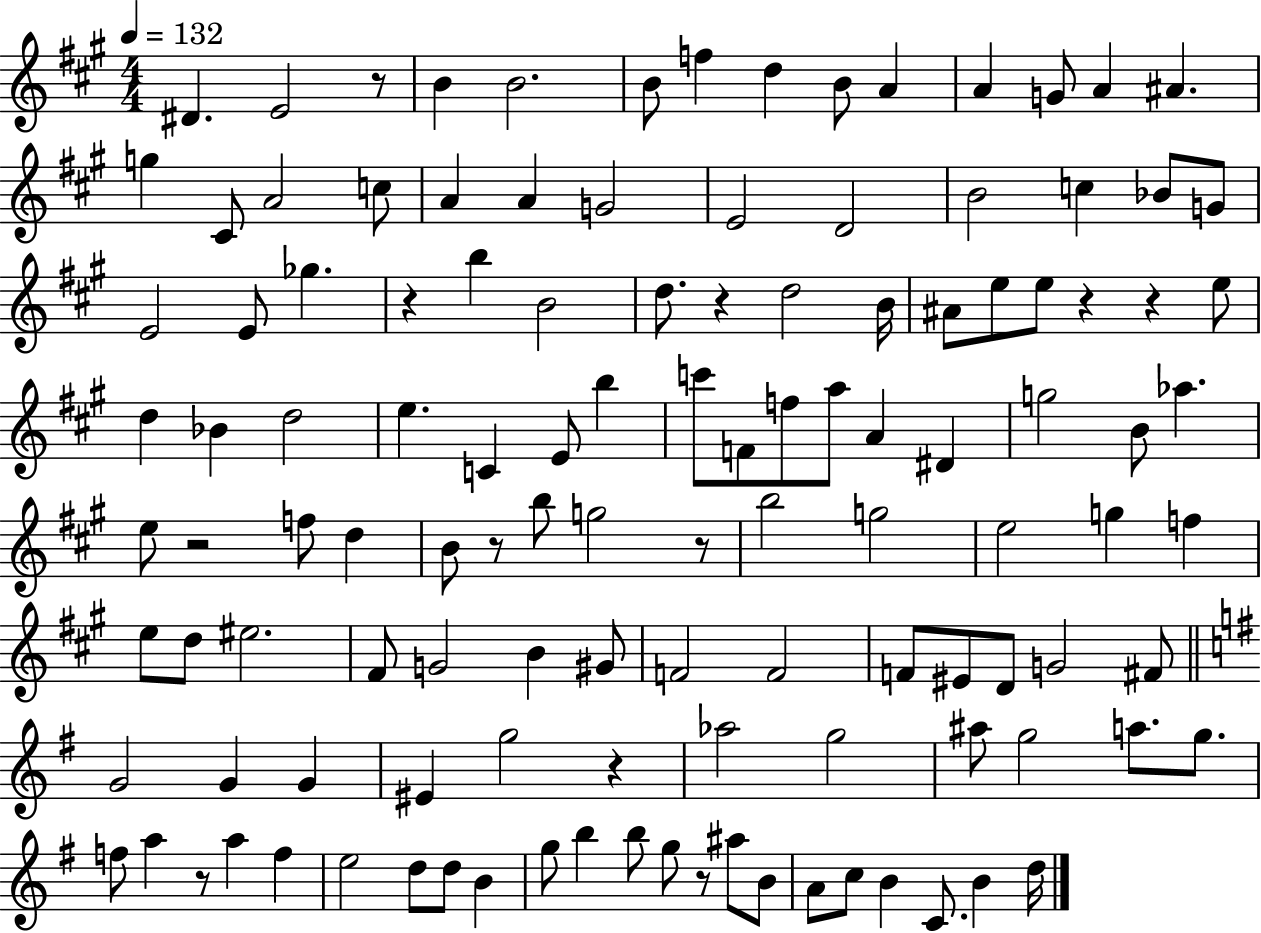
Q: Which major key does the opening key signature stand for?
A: A major